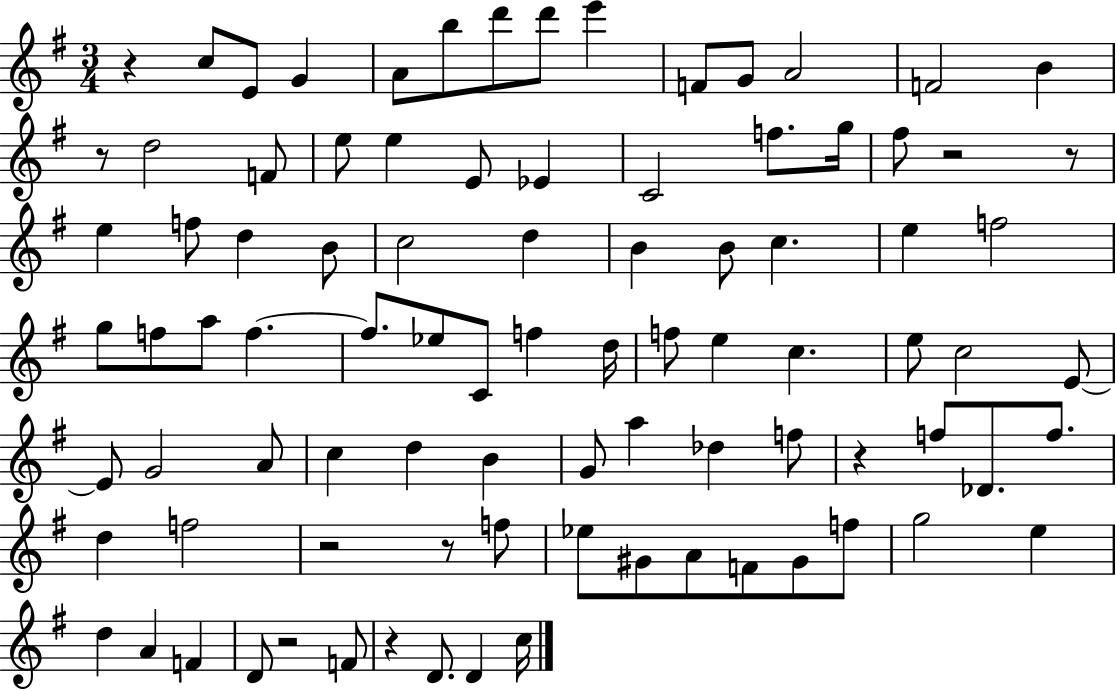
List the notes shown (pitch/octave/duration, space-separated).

R/q C5/e E4/e G4/q A4/e B5/e D6/e D6/e E6/q F4/e G4/e A4/h F4/h B4/q R/e D5/h F4/e E5/e E5/q E4/e Eb4/q C4/h F5/e. G5/s F#5/e R/h R/e E5/q F5/e D5/q B4/e C5/h D5/q B4/q B4/e C5/q. E5/q F5/h G5/e F5/e A5/e F5/q. F5/e. Eb5/e C4/e F5/q D5/s F5/e E5/q C5/q. E5/e C5/h E4/e E4/e G4/h A4/e C5/q D5/q B4/q G4/e A5/q Db5/q F5/e R/q F5/e Db4/e. F5/e. D5/q F5/h R/h R/e F5/e Eb5/e G#4/e A4/e F4/e G#4/e F5/e G5/h E5/q D5/q A4/q F4/q D4/e R/h F4/e R/q D4/e. D4/q C5/s